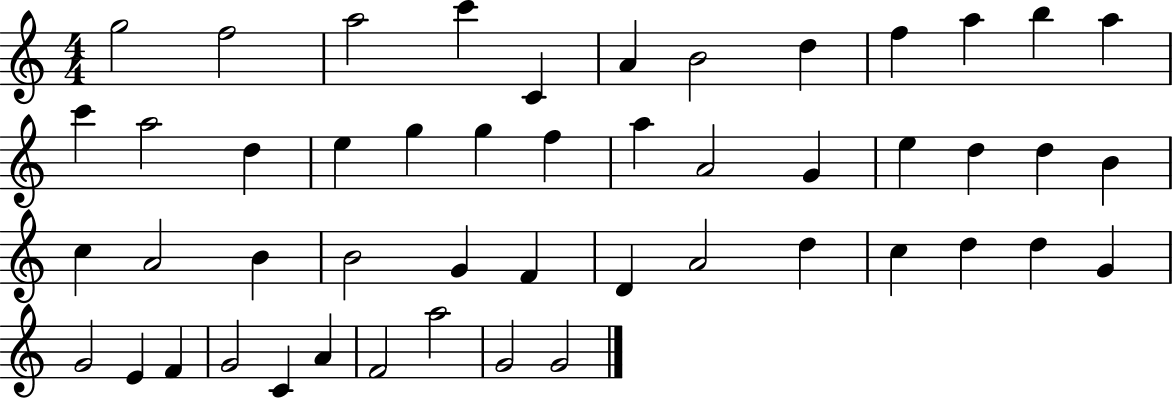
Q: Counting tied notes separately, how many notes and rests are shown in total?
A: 49